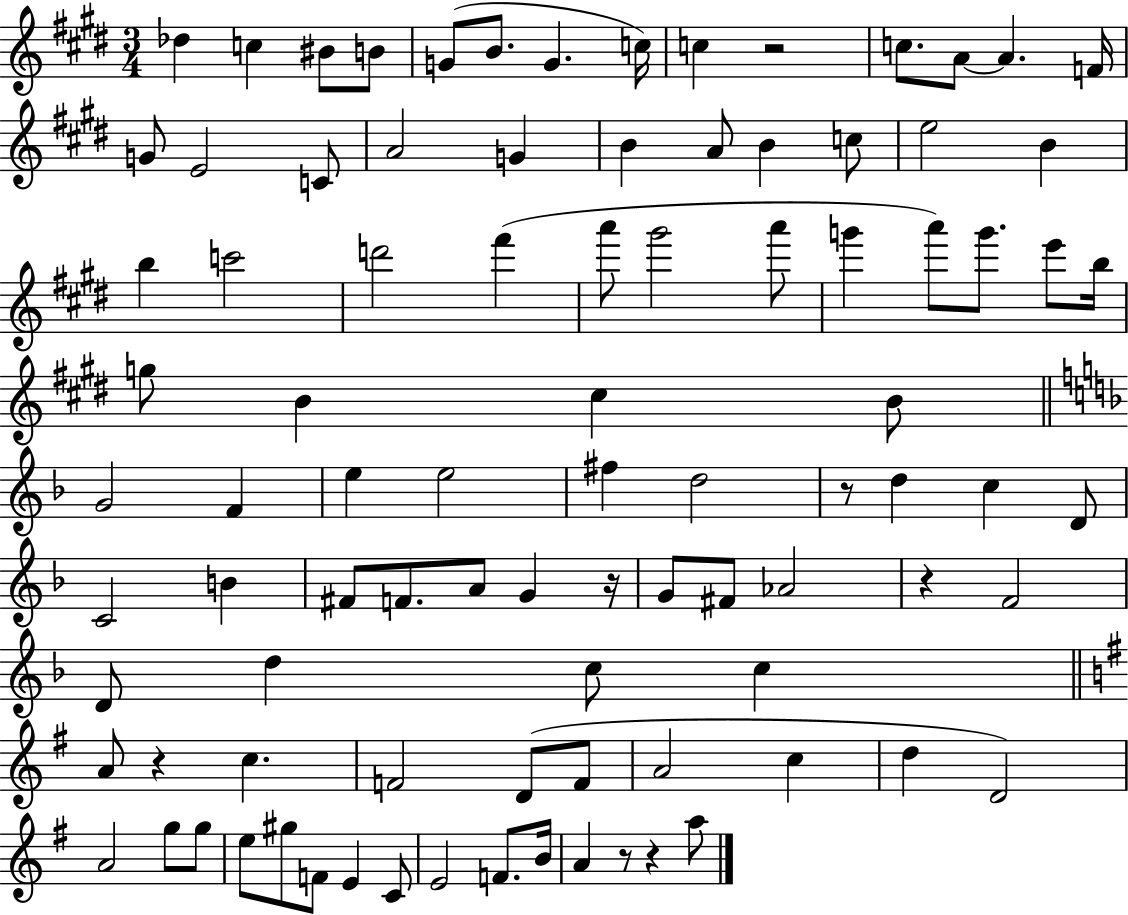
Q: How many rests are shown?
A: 7